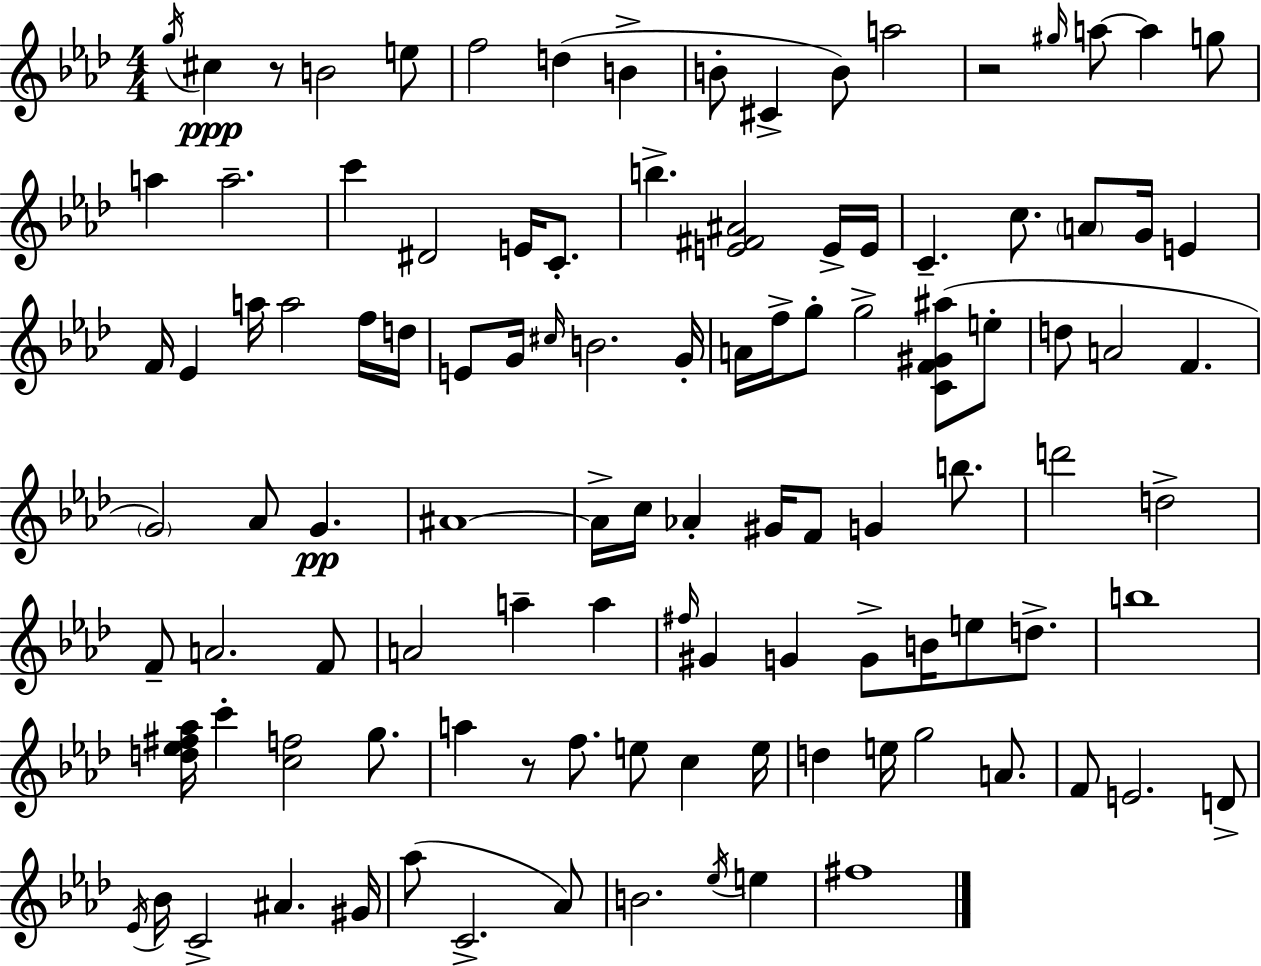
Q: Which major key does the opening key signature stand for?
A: Ab major